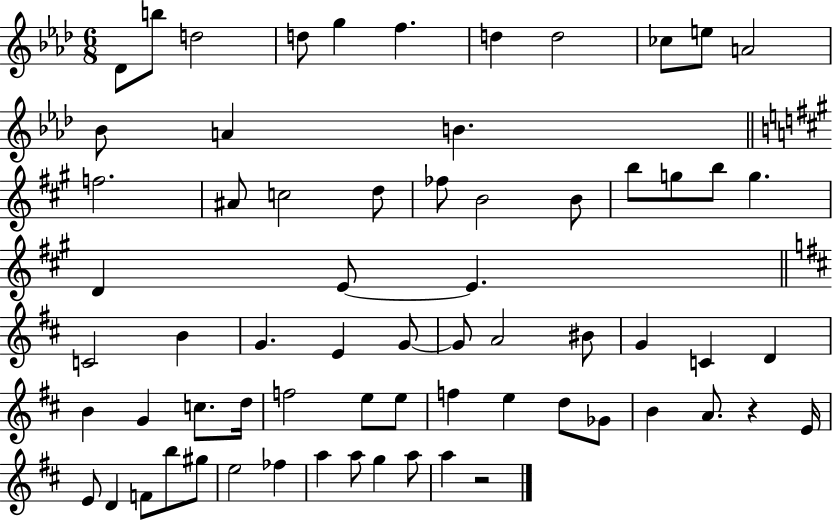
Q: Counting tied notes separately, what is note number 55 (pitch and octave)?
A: D4